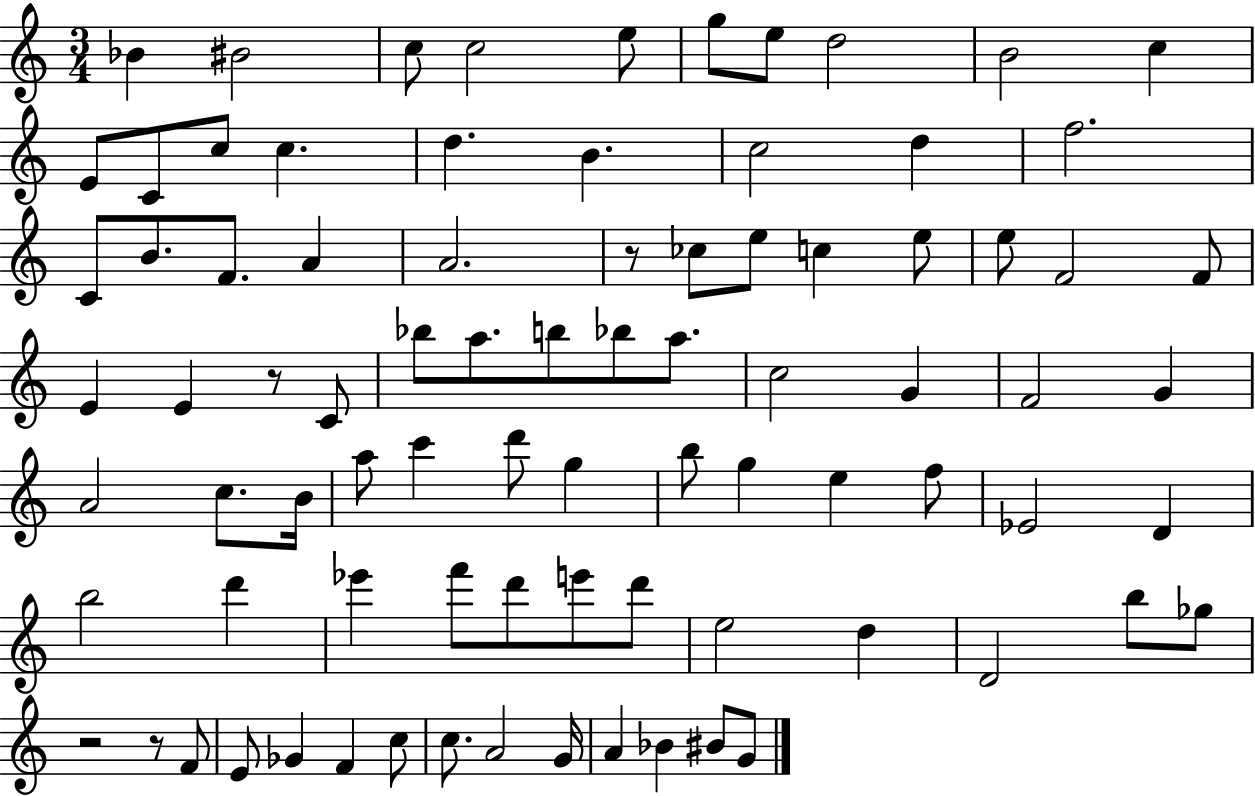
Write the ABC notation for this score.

X:1
T:
M:3/4
L:1/8
K:C
_B2 ^B4 | c c4 e | g e d4 | B4 c2 |
E C c c3 | d3 B3 | c4 d2 | f6 |
C B3/2 F3/2 A2 | A6 | z _c e =c2 e | e F4 F |
E2 E2 z C | _b a3/2 =b _b a3/2 | c4 G2 | F4 G2 |
A4 c3/2 B/2 | a c'2 d' g2 | b g2 e2 f | _E4 D2 |
b4 d'2 | _e'2 f' d' =e' d' | e4 d2 | D4 b _g |
z4 z F | E _G2 F2 c | c3/2 A4 G/2 | A2 _B2 ^B G |]